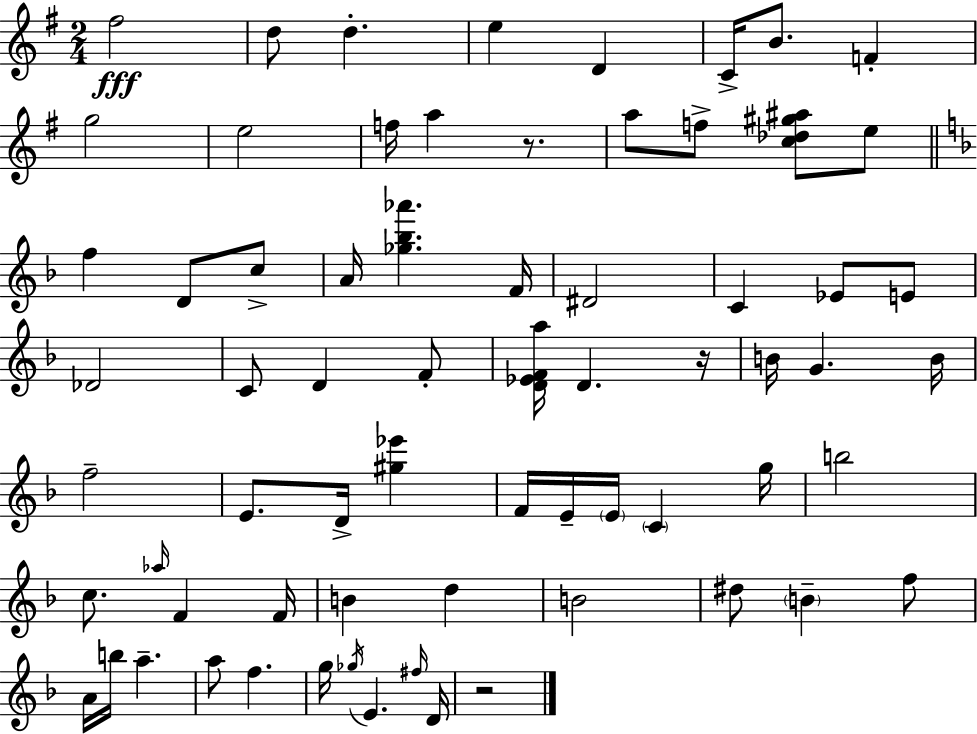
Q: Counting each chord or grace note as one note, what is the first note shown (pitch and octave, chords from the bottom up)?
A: F#5